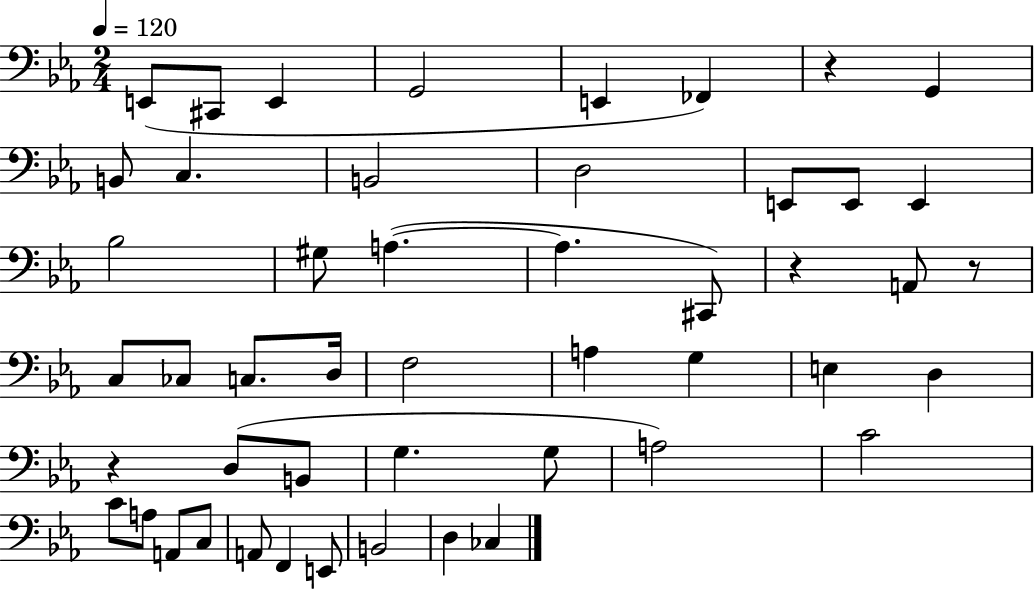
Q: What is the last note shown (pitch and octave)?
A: Cb3